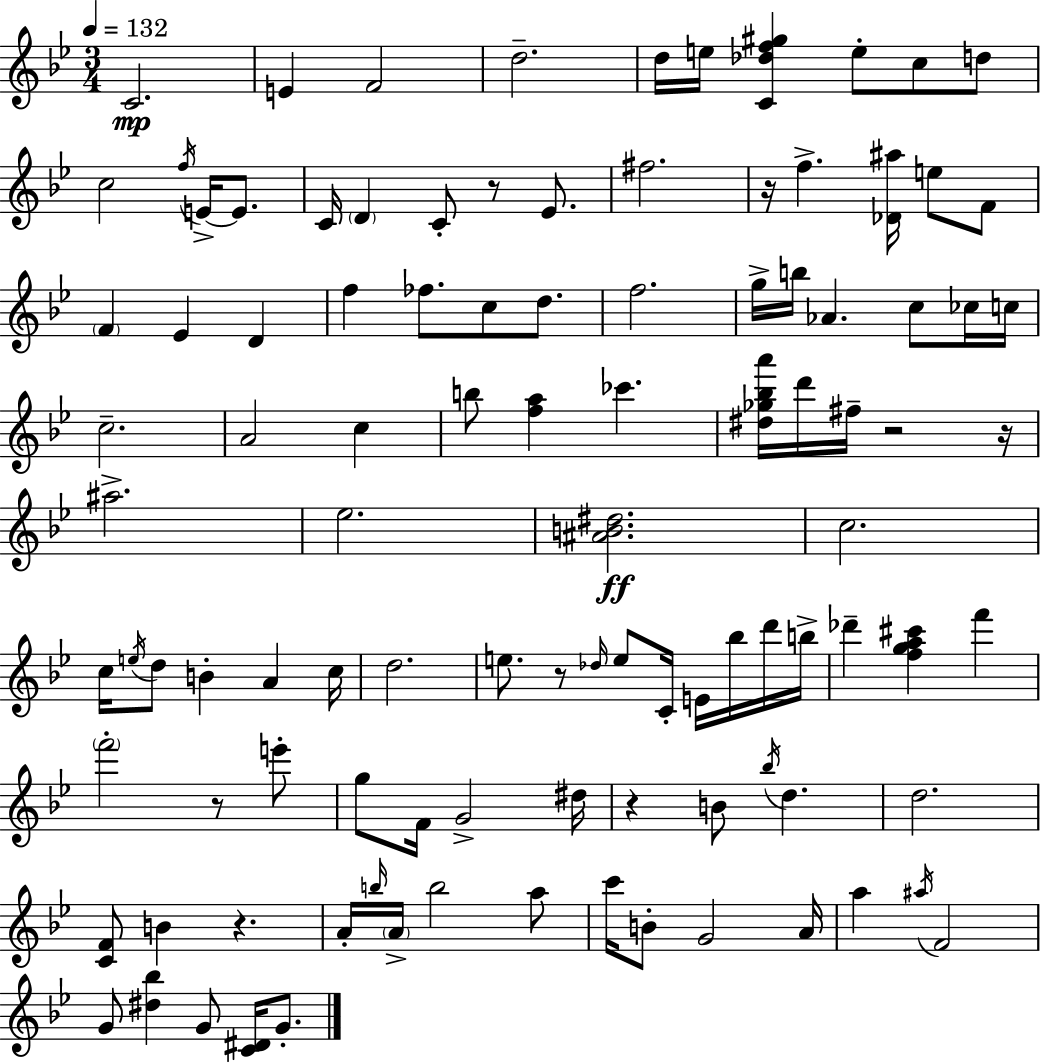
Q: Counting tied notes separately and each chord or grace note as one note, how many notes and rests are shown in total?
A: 105